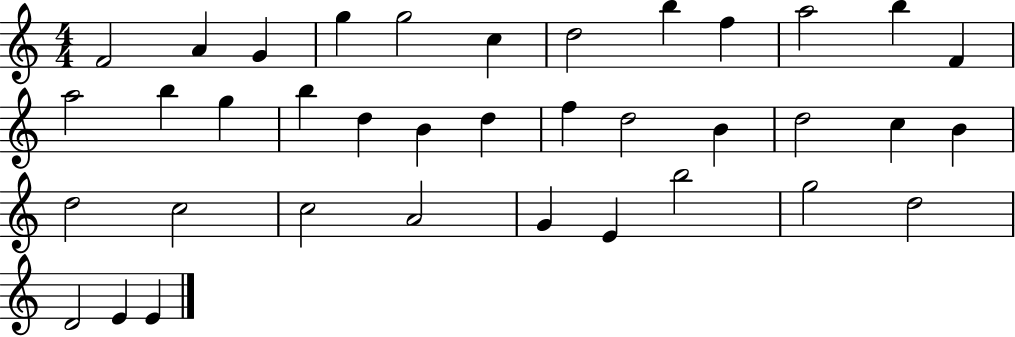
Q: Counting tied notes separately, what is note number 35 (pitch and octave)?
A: D4